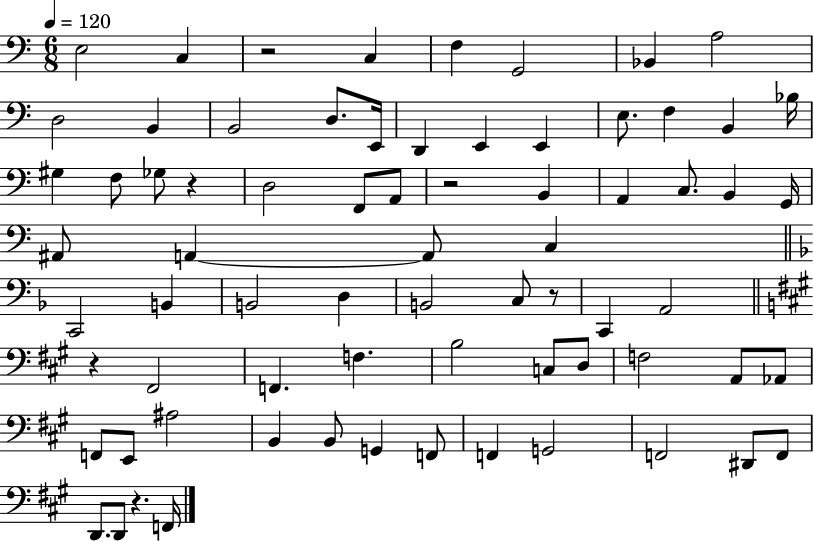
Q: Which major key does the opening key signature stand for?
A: C major